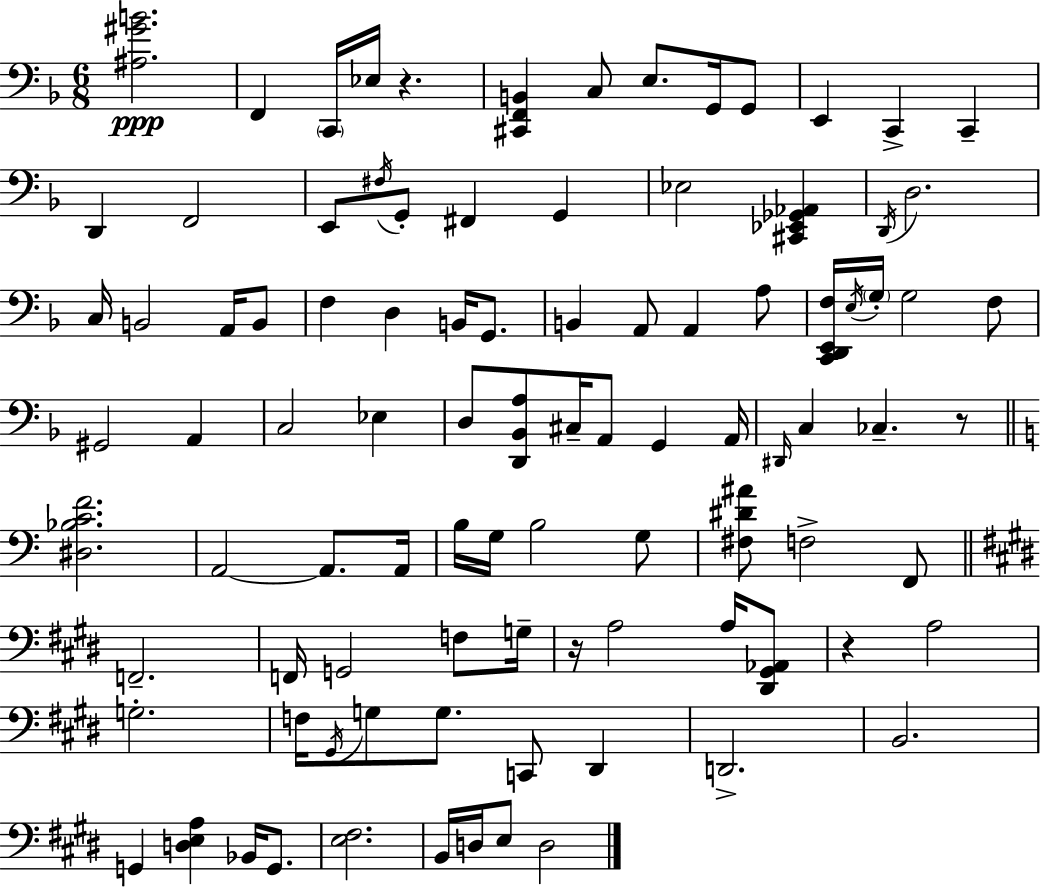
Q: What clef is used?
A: bass